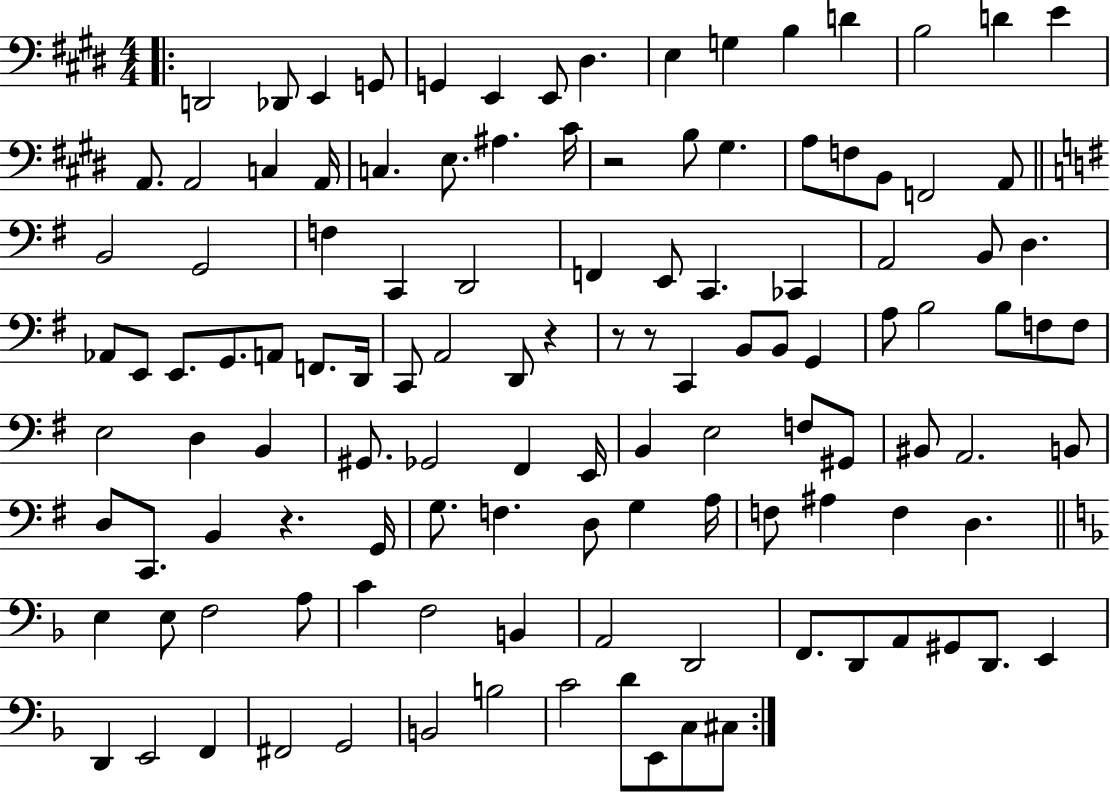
{
  \clef bass
  \numericTimeSignature
  \time 4/4
  \key e \major
  \repeat volta 2 { \bar ".|:" d,2 des,8 e,4 g,8 | g,4 e,4 e,8 dis4. | e4 g4 b4 d'4 | b2 d'4 e'4 | \break a,8. a,2 c4 a,16 | c4. e8. ais4. cis'16 | r2 b8 gis4. | a8 f8 b,8 f,2 a,8 | \break \bar "||" \break \key g \major b,2 g,2 | f4 c,4 d,2 | f,4 e,8 c,4. ces,4 | a,2 b,8 d4. | \break aes,8 e,8 e,8. g,8. a,8 f,8. d,16 | c,8 a,2 d,8 r4 | r8 r8 c,4 b,8 b,8 g,4 | a8 b2 b8 f8 f8 | \break e2 d4 b,4 | gis,8. ges,2 fis,4 e,16 | b,4 e2 f8 gis,8 | bis,8 a,2. b,8 | \break d8 c,8. b,4 r4. g,16 | g8. f4. d8 g4 a16 | f8 ais4 f4 d4. | \bar "||" \break \key f \major e4 e8 f2 a8 | c'4 f2 b,4 | a,2 d,2 | f,8. d,8 a,8 gis,8 d,8. e,4 | \break d,4 e,2 f,4 | fis,2 g,2 | b,2 b2 | c'2 d'8 e,8 c8 cis8 | \break }
}